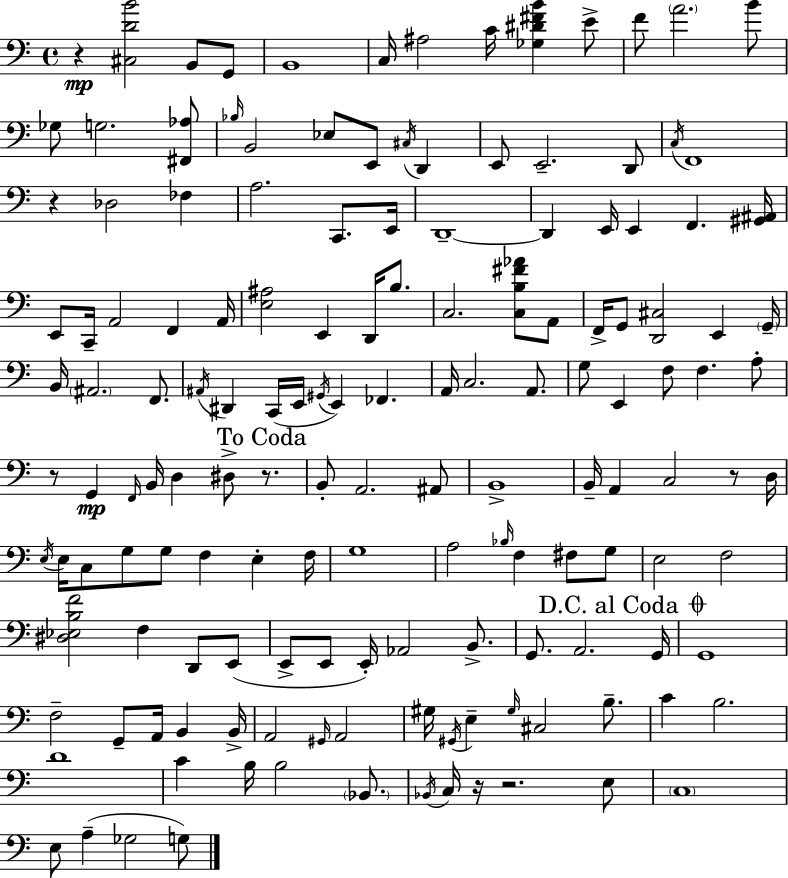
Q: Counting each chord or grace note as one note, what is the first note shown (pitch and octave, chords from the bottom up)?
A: [C#3,D4,B4]